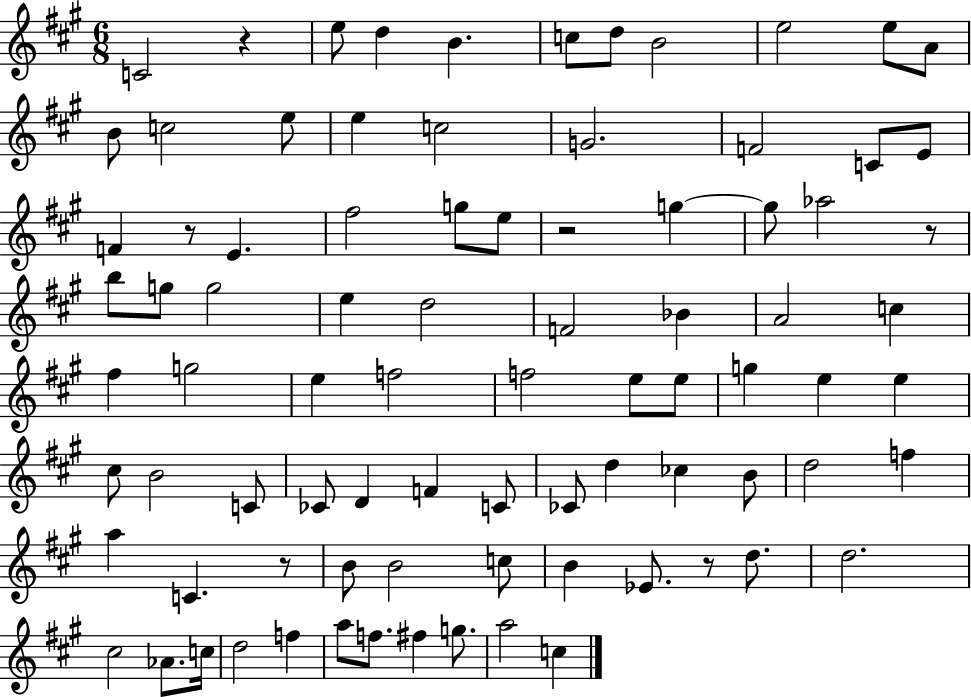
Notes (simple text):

C4/h R/q E5/e D5/q B4/q. C5/e D5/e B4/h E5/h E5/e A4/e B4/e C5/h E5/e E5/q C5/h G4/h. F4/h C4/e E4/e F4/q R/e E4/q. F#5/h G5/e E5/e R/h G5/q G5/e Ab5/h R/e B5/e G5/e G5/h E5/q D5/h F4/h Bb4/q A4/h C5/q F#5/q G5/h E5/q F5/h F5/h E5/e E5/e G5/q E5/q E5/q C#5/e B4/h C4/e Cb4/e D4/q F4/q C4/e Cb4/e D5/q Cb5/q B4/e D5/h F5/q A5/q C4/q. R/e B4/e B4/h C5/e B4/q Eb4/e. R/e D5/e. D5/h. C#5/h Ab4/e. C5/s D5/h F5/q A5/e F5/e. F#5/q G5/e. A5/h C5/q